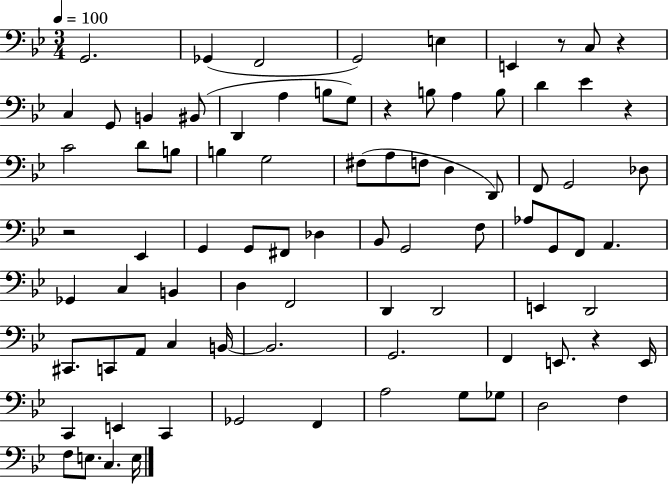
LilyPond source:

{
  \clef bass
  \numericTimeSignature
  \time 3/4
  \key bes \major
  \tempo 4 = 100
  g,2. | ges,4( f,2 | g,2) e4 | e,4 r8 c8 r4 | \break c4 g,8 b,4 bis,8( | d,4 a4 b8 g8) | r4 b8 a4 b8 | d'4 ees'4 r4 | \break c'2 d'8 b8 | b4 g2 | fis8( a8 f8 d4 d,8) | f,8 g,2 des8 | \break r2 ees,4 | g,4 g,8 fis,8 des4 | bes,8 g,2 f8 | aes8 g,8 f,8 a,4. | \break ges,4 c4 b,4 | d4 f,2 | d,4 d,2 | e,4 d,2 | \break cis,8. c,8 a,8 c4 b,16~ | b,2. | g,2. | f,4 e,8. r4 e,16 | \break c,4 e,4 c,4 | ges,2 f,4 | a2 g8 ges8 | d2 f4 | \break f8 e8. c4. e16 | \bar "|."
}